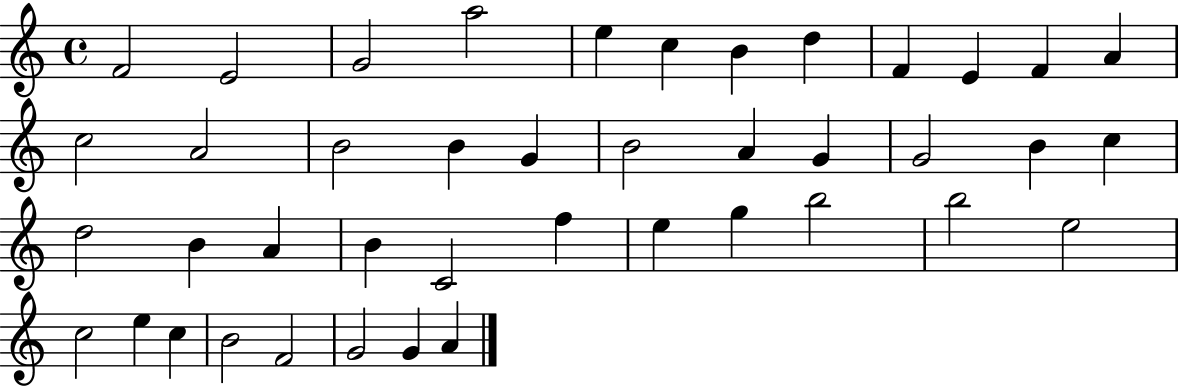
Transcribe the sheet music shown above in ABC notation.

X:1
T:
M:C
L:1/8
K:C
F4 E4 | G4 a4 | e2 c2 B2 d2 | F2 E2 F2 A2 |
c4 A4 | B4 B2 G2 | B4 A2 G2 | G4 B2 c2 |
d4 B2 A2 | B2 C4 f2 | e2 g2 b4 | b4 e4 |
c4 e2 c2 | B4 F4 | G4 G2 A2 |]